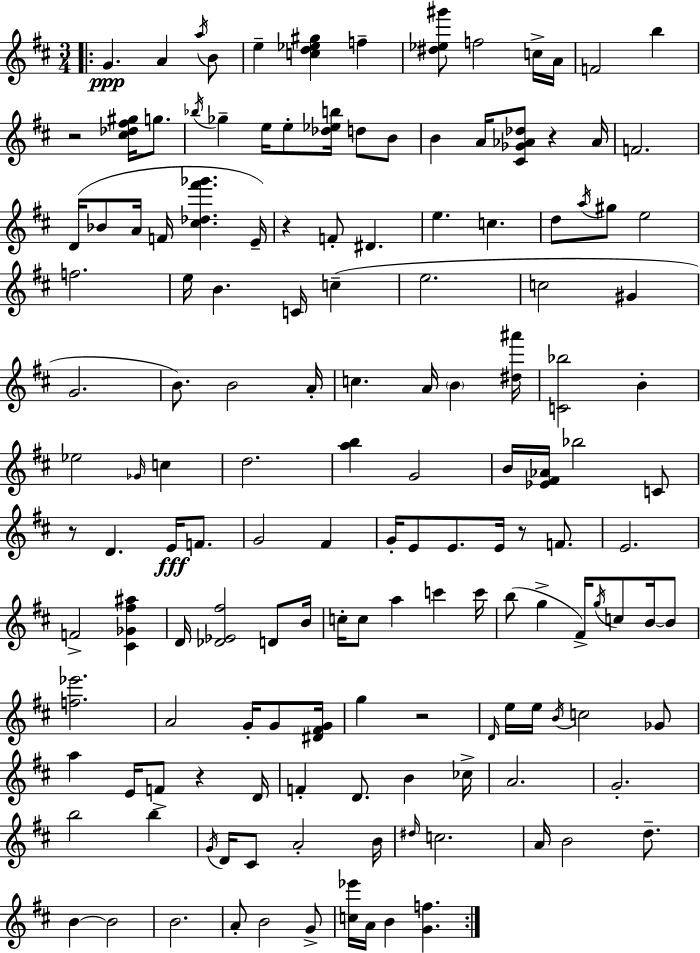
X:1
T:
M:3/4
L:1/8
K:D
|: !ppp!G3 A2 {/a/2} B | !tenuto!e2 [=cd_e^g]2 !tenuto!=f2 | [^d_e^g'] =f4 !accent!=c/2 A/2 | =F4 b2 |
z4 [c_df^g]/2 =g3/2 | {/_b/2} !tenuto!_g2 e/2 .e [_d_e=b]/2 =d =B | B2 A/2 [C_G_A_d] z2 _A/2 | =F6 |
(D/2 _B A/2 =F/2 [c_d^f'_g']3 !tenuto!E/2) | z2 .=F ^D3 | e3 =c3 | d {/a/2} ^g e4 |
=f6 | e/2 B3 =C/2 (!tenuto!=c2 | e6 | =c4 ^G2 |
G6 | B3/2) B4 .A/2 | =c3 A/2 B2 [^d^a']/2 | [=C_b]4 .=B2 |
_e4 {_G/2} =c2 | d6 | [ab]2 G4 | B/2 [_EF_A]/2 _b4 =C |
z D3 !fff!E/2 =F3/2 | G4 F2 | .G/2 E E3/2 E/2 z =F3/2 | E6 |
!accent!=F4 [C_G^f^a]2 | D/2 [_D_Ef]4 =D B/2 | .=c/2 =c a2 =c'2 =c'/2 | (b !accent!g2 !accent!F/2) {/g/2} =c B/2- B |
[=f_e']6 | A4 .G/2 G [^DFG]/2 | g2 z4 | {D/2} e/2 e/2 {/B/2} =c4 _G |
a2 E/2 !accent!=F z2 D/2 | .=F2 D3/2 B2 !accent!_c/2 | A6 | .G6 |
b4 b2 | {/G/2} D/2 C .A4 B/2 | {^d/2} =c6 | A/2 B4 !tenuto!d3/2 |
B2- B4 | B6 | .A B4 !accent!G | [=c_e']/2 A/2 B2 [G=f]3 :|